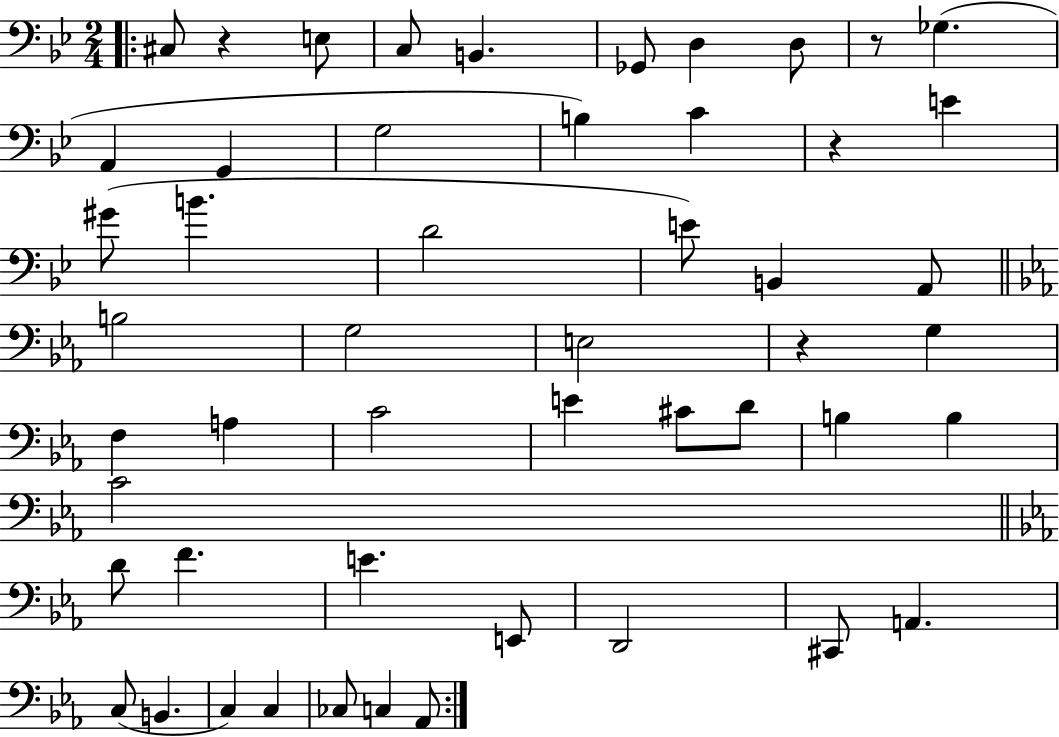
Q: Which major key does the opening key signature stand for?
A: Bb major